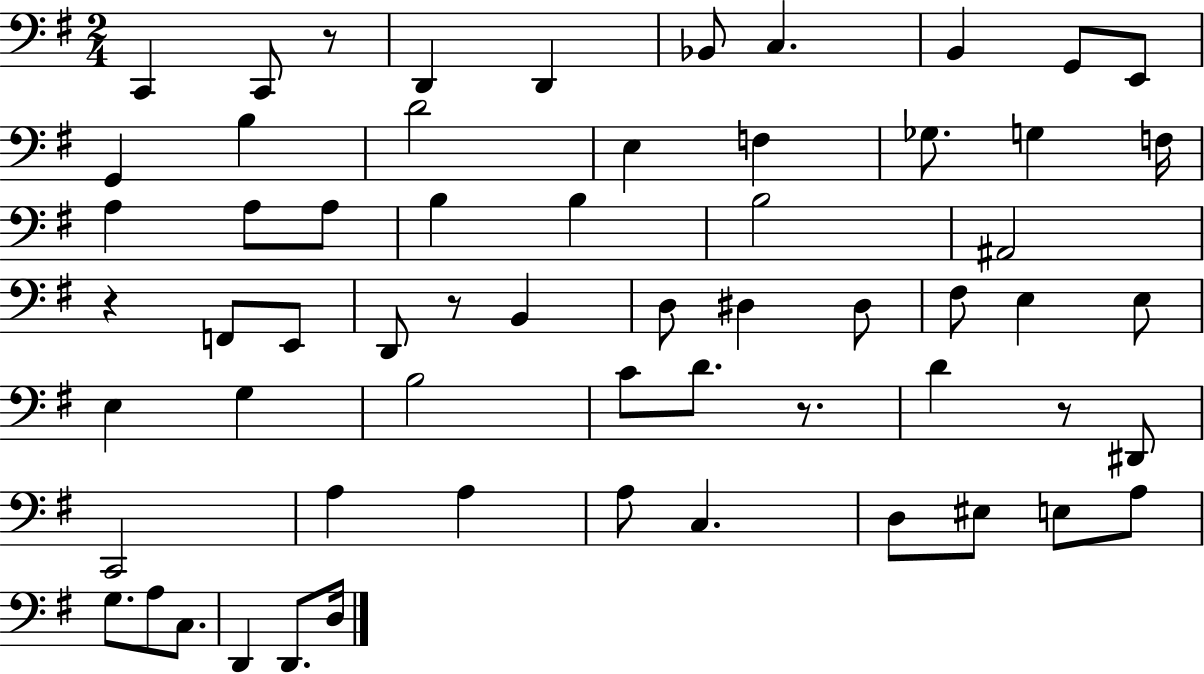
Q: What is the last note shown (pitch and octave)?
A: D3